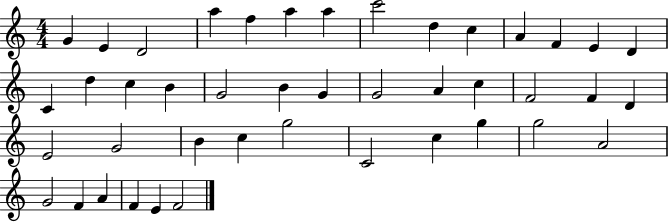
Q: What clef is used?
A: treble